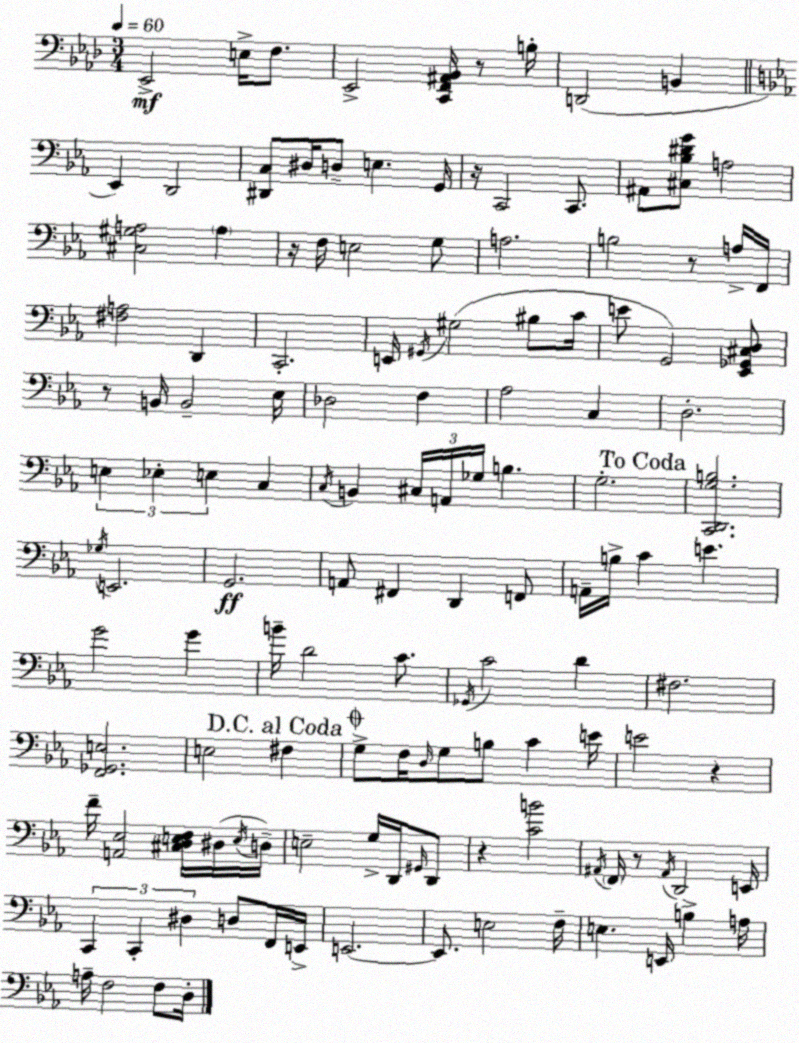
X:1
T:
M:3/4
L:1/8
Q:1/4=60
K:Fm clef=bass
!mf!!accent!E,,4 !accent!=E,/2 F,3/2 | !accent!E,,4 [C,,F,,^A,,B,,]/2 z .=B,/2 | (=D,,4 =B,,2 ||
K:Cm clef=bass
E,,2) D,,4 | [^D,,C,] ^D,/2 !tenuto!=D, =E,3 G,,/2 | z/2 C,,4 C,,3/2 | ^A,, [^C,B,^DG] =A,4 |
[^C,^G,=A,]4 =A,2 | z/2 F,/2 =E,4 G, | =A,6 | =B,4 z !accent!=A,/2 F,,/2 |
[^F,=A,]4 D,,2 | .C,,6 | =E,,/2 {/^G,,/2} (^G,4 ^B, C/2 | =E G,,4) [_E,,_G,,^C,D,] |
z =B,,/2 !tenuto!=B,,4 E,/2 | _D,4 F,2 | A,4 C,2 | .D,6 |
(3=E,2 ._E,2 =E,2 C,2 | {/C,/2} =B,,2 (3^C,/2 =A,,/2 _G,/2 =B,3 | .G,6 "^To Coda"| [C,,D,,G,=B,]6 |
{/_G,/2} =E,,6 | !ff!G,,6 | =A,, ^F,,2 D,,2 =F,, | !tenuto!=A,,/2 !accent!=B,/2 C2 =E3 |
G4 G2 | !tenuto!=B/2 D4 C3/2 | {/_G,,/2} C4 D2 | ^F,6 |
[F,,_G,,=E,]6 | =E,4 ^F,2 "^D.C. al Coda"| !coda!!accent!G, F,/2 {D,/2} G, =B, C2 =E/2 | =E4 z2 |
!tenuto!F/2 [=A,,E,]4 [^C,D,=E,F,]/2 (^D,/2 {/=E,/2} !tenuto!=D,/2) | !tenuto!=E,4 !accent!G,/2 D,,/2 {^G,,/2} D,, | z2 [C=B]4 | {/^A,,/2} F,,/2 z {/^A,,/2} D,,4 =E,,/2 |
(3C,,2 .C,,2 ^D,2 =D, F,,/2 !accent!=E,,/2 | =E,,6- | =E,,3/2 =E,4 !tenuto!F,/2 | =E,3 =E,,/2 !accent!=B,2 =A,/2 |
!tenuto!=A,/2 F,4 F, .D,/2 |]